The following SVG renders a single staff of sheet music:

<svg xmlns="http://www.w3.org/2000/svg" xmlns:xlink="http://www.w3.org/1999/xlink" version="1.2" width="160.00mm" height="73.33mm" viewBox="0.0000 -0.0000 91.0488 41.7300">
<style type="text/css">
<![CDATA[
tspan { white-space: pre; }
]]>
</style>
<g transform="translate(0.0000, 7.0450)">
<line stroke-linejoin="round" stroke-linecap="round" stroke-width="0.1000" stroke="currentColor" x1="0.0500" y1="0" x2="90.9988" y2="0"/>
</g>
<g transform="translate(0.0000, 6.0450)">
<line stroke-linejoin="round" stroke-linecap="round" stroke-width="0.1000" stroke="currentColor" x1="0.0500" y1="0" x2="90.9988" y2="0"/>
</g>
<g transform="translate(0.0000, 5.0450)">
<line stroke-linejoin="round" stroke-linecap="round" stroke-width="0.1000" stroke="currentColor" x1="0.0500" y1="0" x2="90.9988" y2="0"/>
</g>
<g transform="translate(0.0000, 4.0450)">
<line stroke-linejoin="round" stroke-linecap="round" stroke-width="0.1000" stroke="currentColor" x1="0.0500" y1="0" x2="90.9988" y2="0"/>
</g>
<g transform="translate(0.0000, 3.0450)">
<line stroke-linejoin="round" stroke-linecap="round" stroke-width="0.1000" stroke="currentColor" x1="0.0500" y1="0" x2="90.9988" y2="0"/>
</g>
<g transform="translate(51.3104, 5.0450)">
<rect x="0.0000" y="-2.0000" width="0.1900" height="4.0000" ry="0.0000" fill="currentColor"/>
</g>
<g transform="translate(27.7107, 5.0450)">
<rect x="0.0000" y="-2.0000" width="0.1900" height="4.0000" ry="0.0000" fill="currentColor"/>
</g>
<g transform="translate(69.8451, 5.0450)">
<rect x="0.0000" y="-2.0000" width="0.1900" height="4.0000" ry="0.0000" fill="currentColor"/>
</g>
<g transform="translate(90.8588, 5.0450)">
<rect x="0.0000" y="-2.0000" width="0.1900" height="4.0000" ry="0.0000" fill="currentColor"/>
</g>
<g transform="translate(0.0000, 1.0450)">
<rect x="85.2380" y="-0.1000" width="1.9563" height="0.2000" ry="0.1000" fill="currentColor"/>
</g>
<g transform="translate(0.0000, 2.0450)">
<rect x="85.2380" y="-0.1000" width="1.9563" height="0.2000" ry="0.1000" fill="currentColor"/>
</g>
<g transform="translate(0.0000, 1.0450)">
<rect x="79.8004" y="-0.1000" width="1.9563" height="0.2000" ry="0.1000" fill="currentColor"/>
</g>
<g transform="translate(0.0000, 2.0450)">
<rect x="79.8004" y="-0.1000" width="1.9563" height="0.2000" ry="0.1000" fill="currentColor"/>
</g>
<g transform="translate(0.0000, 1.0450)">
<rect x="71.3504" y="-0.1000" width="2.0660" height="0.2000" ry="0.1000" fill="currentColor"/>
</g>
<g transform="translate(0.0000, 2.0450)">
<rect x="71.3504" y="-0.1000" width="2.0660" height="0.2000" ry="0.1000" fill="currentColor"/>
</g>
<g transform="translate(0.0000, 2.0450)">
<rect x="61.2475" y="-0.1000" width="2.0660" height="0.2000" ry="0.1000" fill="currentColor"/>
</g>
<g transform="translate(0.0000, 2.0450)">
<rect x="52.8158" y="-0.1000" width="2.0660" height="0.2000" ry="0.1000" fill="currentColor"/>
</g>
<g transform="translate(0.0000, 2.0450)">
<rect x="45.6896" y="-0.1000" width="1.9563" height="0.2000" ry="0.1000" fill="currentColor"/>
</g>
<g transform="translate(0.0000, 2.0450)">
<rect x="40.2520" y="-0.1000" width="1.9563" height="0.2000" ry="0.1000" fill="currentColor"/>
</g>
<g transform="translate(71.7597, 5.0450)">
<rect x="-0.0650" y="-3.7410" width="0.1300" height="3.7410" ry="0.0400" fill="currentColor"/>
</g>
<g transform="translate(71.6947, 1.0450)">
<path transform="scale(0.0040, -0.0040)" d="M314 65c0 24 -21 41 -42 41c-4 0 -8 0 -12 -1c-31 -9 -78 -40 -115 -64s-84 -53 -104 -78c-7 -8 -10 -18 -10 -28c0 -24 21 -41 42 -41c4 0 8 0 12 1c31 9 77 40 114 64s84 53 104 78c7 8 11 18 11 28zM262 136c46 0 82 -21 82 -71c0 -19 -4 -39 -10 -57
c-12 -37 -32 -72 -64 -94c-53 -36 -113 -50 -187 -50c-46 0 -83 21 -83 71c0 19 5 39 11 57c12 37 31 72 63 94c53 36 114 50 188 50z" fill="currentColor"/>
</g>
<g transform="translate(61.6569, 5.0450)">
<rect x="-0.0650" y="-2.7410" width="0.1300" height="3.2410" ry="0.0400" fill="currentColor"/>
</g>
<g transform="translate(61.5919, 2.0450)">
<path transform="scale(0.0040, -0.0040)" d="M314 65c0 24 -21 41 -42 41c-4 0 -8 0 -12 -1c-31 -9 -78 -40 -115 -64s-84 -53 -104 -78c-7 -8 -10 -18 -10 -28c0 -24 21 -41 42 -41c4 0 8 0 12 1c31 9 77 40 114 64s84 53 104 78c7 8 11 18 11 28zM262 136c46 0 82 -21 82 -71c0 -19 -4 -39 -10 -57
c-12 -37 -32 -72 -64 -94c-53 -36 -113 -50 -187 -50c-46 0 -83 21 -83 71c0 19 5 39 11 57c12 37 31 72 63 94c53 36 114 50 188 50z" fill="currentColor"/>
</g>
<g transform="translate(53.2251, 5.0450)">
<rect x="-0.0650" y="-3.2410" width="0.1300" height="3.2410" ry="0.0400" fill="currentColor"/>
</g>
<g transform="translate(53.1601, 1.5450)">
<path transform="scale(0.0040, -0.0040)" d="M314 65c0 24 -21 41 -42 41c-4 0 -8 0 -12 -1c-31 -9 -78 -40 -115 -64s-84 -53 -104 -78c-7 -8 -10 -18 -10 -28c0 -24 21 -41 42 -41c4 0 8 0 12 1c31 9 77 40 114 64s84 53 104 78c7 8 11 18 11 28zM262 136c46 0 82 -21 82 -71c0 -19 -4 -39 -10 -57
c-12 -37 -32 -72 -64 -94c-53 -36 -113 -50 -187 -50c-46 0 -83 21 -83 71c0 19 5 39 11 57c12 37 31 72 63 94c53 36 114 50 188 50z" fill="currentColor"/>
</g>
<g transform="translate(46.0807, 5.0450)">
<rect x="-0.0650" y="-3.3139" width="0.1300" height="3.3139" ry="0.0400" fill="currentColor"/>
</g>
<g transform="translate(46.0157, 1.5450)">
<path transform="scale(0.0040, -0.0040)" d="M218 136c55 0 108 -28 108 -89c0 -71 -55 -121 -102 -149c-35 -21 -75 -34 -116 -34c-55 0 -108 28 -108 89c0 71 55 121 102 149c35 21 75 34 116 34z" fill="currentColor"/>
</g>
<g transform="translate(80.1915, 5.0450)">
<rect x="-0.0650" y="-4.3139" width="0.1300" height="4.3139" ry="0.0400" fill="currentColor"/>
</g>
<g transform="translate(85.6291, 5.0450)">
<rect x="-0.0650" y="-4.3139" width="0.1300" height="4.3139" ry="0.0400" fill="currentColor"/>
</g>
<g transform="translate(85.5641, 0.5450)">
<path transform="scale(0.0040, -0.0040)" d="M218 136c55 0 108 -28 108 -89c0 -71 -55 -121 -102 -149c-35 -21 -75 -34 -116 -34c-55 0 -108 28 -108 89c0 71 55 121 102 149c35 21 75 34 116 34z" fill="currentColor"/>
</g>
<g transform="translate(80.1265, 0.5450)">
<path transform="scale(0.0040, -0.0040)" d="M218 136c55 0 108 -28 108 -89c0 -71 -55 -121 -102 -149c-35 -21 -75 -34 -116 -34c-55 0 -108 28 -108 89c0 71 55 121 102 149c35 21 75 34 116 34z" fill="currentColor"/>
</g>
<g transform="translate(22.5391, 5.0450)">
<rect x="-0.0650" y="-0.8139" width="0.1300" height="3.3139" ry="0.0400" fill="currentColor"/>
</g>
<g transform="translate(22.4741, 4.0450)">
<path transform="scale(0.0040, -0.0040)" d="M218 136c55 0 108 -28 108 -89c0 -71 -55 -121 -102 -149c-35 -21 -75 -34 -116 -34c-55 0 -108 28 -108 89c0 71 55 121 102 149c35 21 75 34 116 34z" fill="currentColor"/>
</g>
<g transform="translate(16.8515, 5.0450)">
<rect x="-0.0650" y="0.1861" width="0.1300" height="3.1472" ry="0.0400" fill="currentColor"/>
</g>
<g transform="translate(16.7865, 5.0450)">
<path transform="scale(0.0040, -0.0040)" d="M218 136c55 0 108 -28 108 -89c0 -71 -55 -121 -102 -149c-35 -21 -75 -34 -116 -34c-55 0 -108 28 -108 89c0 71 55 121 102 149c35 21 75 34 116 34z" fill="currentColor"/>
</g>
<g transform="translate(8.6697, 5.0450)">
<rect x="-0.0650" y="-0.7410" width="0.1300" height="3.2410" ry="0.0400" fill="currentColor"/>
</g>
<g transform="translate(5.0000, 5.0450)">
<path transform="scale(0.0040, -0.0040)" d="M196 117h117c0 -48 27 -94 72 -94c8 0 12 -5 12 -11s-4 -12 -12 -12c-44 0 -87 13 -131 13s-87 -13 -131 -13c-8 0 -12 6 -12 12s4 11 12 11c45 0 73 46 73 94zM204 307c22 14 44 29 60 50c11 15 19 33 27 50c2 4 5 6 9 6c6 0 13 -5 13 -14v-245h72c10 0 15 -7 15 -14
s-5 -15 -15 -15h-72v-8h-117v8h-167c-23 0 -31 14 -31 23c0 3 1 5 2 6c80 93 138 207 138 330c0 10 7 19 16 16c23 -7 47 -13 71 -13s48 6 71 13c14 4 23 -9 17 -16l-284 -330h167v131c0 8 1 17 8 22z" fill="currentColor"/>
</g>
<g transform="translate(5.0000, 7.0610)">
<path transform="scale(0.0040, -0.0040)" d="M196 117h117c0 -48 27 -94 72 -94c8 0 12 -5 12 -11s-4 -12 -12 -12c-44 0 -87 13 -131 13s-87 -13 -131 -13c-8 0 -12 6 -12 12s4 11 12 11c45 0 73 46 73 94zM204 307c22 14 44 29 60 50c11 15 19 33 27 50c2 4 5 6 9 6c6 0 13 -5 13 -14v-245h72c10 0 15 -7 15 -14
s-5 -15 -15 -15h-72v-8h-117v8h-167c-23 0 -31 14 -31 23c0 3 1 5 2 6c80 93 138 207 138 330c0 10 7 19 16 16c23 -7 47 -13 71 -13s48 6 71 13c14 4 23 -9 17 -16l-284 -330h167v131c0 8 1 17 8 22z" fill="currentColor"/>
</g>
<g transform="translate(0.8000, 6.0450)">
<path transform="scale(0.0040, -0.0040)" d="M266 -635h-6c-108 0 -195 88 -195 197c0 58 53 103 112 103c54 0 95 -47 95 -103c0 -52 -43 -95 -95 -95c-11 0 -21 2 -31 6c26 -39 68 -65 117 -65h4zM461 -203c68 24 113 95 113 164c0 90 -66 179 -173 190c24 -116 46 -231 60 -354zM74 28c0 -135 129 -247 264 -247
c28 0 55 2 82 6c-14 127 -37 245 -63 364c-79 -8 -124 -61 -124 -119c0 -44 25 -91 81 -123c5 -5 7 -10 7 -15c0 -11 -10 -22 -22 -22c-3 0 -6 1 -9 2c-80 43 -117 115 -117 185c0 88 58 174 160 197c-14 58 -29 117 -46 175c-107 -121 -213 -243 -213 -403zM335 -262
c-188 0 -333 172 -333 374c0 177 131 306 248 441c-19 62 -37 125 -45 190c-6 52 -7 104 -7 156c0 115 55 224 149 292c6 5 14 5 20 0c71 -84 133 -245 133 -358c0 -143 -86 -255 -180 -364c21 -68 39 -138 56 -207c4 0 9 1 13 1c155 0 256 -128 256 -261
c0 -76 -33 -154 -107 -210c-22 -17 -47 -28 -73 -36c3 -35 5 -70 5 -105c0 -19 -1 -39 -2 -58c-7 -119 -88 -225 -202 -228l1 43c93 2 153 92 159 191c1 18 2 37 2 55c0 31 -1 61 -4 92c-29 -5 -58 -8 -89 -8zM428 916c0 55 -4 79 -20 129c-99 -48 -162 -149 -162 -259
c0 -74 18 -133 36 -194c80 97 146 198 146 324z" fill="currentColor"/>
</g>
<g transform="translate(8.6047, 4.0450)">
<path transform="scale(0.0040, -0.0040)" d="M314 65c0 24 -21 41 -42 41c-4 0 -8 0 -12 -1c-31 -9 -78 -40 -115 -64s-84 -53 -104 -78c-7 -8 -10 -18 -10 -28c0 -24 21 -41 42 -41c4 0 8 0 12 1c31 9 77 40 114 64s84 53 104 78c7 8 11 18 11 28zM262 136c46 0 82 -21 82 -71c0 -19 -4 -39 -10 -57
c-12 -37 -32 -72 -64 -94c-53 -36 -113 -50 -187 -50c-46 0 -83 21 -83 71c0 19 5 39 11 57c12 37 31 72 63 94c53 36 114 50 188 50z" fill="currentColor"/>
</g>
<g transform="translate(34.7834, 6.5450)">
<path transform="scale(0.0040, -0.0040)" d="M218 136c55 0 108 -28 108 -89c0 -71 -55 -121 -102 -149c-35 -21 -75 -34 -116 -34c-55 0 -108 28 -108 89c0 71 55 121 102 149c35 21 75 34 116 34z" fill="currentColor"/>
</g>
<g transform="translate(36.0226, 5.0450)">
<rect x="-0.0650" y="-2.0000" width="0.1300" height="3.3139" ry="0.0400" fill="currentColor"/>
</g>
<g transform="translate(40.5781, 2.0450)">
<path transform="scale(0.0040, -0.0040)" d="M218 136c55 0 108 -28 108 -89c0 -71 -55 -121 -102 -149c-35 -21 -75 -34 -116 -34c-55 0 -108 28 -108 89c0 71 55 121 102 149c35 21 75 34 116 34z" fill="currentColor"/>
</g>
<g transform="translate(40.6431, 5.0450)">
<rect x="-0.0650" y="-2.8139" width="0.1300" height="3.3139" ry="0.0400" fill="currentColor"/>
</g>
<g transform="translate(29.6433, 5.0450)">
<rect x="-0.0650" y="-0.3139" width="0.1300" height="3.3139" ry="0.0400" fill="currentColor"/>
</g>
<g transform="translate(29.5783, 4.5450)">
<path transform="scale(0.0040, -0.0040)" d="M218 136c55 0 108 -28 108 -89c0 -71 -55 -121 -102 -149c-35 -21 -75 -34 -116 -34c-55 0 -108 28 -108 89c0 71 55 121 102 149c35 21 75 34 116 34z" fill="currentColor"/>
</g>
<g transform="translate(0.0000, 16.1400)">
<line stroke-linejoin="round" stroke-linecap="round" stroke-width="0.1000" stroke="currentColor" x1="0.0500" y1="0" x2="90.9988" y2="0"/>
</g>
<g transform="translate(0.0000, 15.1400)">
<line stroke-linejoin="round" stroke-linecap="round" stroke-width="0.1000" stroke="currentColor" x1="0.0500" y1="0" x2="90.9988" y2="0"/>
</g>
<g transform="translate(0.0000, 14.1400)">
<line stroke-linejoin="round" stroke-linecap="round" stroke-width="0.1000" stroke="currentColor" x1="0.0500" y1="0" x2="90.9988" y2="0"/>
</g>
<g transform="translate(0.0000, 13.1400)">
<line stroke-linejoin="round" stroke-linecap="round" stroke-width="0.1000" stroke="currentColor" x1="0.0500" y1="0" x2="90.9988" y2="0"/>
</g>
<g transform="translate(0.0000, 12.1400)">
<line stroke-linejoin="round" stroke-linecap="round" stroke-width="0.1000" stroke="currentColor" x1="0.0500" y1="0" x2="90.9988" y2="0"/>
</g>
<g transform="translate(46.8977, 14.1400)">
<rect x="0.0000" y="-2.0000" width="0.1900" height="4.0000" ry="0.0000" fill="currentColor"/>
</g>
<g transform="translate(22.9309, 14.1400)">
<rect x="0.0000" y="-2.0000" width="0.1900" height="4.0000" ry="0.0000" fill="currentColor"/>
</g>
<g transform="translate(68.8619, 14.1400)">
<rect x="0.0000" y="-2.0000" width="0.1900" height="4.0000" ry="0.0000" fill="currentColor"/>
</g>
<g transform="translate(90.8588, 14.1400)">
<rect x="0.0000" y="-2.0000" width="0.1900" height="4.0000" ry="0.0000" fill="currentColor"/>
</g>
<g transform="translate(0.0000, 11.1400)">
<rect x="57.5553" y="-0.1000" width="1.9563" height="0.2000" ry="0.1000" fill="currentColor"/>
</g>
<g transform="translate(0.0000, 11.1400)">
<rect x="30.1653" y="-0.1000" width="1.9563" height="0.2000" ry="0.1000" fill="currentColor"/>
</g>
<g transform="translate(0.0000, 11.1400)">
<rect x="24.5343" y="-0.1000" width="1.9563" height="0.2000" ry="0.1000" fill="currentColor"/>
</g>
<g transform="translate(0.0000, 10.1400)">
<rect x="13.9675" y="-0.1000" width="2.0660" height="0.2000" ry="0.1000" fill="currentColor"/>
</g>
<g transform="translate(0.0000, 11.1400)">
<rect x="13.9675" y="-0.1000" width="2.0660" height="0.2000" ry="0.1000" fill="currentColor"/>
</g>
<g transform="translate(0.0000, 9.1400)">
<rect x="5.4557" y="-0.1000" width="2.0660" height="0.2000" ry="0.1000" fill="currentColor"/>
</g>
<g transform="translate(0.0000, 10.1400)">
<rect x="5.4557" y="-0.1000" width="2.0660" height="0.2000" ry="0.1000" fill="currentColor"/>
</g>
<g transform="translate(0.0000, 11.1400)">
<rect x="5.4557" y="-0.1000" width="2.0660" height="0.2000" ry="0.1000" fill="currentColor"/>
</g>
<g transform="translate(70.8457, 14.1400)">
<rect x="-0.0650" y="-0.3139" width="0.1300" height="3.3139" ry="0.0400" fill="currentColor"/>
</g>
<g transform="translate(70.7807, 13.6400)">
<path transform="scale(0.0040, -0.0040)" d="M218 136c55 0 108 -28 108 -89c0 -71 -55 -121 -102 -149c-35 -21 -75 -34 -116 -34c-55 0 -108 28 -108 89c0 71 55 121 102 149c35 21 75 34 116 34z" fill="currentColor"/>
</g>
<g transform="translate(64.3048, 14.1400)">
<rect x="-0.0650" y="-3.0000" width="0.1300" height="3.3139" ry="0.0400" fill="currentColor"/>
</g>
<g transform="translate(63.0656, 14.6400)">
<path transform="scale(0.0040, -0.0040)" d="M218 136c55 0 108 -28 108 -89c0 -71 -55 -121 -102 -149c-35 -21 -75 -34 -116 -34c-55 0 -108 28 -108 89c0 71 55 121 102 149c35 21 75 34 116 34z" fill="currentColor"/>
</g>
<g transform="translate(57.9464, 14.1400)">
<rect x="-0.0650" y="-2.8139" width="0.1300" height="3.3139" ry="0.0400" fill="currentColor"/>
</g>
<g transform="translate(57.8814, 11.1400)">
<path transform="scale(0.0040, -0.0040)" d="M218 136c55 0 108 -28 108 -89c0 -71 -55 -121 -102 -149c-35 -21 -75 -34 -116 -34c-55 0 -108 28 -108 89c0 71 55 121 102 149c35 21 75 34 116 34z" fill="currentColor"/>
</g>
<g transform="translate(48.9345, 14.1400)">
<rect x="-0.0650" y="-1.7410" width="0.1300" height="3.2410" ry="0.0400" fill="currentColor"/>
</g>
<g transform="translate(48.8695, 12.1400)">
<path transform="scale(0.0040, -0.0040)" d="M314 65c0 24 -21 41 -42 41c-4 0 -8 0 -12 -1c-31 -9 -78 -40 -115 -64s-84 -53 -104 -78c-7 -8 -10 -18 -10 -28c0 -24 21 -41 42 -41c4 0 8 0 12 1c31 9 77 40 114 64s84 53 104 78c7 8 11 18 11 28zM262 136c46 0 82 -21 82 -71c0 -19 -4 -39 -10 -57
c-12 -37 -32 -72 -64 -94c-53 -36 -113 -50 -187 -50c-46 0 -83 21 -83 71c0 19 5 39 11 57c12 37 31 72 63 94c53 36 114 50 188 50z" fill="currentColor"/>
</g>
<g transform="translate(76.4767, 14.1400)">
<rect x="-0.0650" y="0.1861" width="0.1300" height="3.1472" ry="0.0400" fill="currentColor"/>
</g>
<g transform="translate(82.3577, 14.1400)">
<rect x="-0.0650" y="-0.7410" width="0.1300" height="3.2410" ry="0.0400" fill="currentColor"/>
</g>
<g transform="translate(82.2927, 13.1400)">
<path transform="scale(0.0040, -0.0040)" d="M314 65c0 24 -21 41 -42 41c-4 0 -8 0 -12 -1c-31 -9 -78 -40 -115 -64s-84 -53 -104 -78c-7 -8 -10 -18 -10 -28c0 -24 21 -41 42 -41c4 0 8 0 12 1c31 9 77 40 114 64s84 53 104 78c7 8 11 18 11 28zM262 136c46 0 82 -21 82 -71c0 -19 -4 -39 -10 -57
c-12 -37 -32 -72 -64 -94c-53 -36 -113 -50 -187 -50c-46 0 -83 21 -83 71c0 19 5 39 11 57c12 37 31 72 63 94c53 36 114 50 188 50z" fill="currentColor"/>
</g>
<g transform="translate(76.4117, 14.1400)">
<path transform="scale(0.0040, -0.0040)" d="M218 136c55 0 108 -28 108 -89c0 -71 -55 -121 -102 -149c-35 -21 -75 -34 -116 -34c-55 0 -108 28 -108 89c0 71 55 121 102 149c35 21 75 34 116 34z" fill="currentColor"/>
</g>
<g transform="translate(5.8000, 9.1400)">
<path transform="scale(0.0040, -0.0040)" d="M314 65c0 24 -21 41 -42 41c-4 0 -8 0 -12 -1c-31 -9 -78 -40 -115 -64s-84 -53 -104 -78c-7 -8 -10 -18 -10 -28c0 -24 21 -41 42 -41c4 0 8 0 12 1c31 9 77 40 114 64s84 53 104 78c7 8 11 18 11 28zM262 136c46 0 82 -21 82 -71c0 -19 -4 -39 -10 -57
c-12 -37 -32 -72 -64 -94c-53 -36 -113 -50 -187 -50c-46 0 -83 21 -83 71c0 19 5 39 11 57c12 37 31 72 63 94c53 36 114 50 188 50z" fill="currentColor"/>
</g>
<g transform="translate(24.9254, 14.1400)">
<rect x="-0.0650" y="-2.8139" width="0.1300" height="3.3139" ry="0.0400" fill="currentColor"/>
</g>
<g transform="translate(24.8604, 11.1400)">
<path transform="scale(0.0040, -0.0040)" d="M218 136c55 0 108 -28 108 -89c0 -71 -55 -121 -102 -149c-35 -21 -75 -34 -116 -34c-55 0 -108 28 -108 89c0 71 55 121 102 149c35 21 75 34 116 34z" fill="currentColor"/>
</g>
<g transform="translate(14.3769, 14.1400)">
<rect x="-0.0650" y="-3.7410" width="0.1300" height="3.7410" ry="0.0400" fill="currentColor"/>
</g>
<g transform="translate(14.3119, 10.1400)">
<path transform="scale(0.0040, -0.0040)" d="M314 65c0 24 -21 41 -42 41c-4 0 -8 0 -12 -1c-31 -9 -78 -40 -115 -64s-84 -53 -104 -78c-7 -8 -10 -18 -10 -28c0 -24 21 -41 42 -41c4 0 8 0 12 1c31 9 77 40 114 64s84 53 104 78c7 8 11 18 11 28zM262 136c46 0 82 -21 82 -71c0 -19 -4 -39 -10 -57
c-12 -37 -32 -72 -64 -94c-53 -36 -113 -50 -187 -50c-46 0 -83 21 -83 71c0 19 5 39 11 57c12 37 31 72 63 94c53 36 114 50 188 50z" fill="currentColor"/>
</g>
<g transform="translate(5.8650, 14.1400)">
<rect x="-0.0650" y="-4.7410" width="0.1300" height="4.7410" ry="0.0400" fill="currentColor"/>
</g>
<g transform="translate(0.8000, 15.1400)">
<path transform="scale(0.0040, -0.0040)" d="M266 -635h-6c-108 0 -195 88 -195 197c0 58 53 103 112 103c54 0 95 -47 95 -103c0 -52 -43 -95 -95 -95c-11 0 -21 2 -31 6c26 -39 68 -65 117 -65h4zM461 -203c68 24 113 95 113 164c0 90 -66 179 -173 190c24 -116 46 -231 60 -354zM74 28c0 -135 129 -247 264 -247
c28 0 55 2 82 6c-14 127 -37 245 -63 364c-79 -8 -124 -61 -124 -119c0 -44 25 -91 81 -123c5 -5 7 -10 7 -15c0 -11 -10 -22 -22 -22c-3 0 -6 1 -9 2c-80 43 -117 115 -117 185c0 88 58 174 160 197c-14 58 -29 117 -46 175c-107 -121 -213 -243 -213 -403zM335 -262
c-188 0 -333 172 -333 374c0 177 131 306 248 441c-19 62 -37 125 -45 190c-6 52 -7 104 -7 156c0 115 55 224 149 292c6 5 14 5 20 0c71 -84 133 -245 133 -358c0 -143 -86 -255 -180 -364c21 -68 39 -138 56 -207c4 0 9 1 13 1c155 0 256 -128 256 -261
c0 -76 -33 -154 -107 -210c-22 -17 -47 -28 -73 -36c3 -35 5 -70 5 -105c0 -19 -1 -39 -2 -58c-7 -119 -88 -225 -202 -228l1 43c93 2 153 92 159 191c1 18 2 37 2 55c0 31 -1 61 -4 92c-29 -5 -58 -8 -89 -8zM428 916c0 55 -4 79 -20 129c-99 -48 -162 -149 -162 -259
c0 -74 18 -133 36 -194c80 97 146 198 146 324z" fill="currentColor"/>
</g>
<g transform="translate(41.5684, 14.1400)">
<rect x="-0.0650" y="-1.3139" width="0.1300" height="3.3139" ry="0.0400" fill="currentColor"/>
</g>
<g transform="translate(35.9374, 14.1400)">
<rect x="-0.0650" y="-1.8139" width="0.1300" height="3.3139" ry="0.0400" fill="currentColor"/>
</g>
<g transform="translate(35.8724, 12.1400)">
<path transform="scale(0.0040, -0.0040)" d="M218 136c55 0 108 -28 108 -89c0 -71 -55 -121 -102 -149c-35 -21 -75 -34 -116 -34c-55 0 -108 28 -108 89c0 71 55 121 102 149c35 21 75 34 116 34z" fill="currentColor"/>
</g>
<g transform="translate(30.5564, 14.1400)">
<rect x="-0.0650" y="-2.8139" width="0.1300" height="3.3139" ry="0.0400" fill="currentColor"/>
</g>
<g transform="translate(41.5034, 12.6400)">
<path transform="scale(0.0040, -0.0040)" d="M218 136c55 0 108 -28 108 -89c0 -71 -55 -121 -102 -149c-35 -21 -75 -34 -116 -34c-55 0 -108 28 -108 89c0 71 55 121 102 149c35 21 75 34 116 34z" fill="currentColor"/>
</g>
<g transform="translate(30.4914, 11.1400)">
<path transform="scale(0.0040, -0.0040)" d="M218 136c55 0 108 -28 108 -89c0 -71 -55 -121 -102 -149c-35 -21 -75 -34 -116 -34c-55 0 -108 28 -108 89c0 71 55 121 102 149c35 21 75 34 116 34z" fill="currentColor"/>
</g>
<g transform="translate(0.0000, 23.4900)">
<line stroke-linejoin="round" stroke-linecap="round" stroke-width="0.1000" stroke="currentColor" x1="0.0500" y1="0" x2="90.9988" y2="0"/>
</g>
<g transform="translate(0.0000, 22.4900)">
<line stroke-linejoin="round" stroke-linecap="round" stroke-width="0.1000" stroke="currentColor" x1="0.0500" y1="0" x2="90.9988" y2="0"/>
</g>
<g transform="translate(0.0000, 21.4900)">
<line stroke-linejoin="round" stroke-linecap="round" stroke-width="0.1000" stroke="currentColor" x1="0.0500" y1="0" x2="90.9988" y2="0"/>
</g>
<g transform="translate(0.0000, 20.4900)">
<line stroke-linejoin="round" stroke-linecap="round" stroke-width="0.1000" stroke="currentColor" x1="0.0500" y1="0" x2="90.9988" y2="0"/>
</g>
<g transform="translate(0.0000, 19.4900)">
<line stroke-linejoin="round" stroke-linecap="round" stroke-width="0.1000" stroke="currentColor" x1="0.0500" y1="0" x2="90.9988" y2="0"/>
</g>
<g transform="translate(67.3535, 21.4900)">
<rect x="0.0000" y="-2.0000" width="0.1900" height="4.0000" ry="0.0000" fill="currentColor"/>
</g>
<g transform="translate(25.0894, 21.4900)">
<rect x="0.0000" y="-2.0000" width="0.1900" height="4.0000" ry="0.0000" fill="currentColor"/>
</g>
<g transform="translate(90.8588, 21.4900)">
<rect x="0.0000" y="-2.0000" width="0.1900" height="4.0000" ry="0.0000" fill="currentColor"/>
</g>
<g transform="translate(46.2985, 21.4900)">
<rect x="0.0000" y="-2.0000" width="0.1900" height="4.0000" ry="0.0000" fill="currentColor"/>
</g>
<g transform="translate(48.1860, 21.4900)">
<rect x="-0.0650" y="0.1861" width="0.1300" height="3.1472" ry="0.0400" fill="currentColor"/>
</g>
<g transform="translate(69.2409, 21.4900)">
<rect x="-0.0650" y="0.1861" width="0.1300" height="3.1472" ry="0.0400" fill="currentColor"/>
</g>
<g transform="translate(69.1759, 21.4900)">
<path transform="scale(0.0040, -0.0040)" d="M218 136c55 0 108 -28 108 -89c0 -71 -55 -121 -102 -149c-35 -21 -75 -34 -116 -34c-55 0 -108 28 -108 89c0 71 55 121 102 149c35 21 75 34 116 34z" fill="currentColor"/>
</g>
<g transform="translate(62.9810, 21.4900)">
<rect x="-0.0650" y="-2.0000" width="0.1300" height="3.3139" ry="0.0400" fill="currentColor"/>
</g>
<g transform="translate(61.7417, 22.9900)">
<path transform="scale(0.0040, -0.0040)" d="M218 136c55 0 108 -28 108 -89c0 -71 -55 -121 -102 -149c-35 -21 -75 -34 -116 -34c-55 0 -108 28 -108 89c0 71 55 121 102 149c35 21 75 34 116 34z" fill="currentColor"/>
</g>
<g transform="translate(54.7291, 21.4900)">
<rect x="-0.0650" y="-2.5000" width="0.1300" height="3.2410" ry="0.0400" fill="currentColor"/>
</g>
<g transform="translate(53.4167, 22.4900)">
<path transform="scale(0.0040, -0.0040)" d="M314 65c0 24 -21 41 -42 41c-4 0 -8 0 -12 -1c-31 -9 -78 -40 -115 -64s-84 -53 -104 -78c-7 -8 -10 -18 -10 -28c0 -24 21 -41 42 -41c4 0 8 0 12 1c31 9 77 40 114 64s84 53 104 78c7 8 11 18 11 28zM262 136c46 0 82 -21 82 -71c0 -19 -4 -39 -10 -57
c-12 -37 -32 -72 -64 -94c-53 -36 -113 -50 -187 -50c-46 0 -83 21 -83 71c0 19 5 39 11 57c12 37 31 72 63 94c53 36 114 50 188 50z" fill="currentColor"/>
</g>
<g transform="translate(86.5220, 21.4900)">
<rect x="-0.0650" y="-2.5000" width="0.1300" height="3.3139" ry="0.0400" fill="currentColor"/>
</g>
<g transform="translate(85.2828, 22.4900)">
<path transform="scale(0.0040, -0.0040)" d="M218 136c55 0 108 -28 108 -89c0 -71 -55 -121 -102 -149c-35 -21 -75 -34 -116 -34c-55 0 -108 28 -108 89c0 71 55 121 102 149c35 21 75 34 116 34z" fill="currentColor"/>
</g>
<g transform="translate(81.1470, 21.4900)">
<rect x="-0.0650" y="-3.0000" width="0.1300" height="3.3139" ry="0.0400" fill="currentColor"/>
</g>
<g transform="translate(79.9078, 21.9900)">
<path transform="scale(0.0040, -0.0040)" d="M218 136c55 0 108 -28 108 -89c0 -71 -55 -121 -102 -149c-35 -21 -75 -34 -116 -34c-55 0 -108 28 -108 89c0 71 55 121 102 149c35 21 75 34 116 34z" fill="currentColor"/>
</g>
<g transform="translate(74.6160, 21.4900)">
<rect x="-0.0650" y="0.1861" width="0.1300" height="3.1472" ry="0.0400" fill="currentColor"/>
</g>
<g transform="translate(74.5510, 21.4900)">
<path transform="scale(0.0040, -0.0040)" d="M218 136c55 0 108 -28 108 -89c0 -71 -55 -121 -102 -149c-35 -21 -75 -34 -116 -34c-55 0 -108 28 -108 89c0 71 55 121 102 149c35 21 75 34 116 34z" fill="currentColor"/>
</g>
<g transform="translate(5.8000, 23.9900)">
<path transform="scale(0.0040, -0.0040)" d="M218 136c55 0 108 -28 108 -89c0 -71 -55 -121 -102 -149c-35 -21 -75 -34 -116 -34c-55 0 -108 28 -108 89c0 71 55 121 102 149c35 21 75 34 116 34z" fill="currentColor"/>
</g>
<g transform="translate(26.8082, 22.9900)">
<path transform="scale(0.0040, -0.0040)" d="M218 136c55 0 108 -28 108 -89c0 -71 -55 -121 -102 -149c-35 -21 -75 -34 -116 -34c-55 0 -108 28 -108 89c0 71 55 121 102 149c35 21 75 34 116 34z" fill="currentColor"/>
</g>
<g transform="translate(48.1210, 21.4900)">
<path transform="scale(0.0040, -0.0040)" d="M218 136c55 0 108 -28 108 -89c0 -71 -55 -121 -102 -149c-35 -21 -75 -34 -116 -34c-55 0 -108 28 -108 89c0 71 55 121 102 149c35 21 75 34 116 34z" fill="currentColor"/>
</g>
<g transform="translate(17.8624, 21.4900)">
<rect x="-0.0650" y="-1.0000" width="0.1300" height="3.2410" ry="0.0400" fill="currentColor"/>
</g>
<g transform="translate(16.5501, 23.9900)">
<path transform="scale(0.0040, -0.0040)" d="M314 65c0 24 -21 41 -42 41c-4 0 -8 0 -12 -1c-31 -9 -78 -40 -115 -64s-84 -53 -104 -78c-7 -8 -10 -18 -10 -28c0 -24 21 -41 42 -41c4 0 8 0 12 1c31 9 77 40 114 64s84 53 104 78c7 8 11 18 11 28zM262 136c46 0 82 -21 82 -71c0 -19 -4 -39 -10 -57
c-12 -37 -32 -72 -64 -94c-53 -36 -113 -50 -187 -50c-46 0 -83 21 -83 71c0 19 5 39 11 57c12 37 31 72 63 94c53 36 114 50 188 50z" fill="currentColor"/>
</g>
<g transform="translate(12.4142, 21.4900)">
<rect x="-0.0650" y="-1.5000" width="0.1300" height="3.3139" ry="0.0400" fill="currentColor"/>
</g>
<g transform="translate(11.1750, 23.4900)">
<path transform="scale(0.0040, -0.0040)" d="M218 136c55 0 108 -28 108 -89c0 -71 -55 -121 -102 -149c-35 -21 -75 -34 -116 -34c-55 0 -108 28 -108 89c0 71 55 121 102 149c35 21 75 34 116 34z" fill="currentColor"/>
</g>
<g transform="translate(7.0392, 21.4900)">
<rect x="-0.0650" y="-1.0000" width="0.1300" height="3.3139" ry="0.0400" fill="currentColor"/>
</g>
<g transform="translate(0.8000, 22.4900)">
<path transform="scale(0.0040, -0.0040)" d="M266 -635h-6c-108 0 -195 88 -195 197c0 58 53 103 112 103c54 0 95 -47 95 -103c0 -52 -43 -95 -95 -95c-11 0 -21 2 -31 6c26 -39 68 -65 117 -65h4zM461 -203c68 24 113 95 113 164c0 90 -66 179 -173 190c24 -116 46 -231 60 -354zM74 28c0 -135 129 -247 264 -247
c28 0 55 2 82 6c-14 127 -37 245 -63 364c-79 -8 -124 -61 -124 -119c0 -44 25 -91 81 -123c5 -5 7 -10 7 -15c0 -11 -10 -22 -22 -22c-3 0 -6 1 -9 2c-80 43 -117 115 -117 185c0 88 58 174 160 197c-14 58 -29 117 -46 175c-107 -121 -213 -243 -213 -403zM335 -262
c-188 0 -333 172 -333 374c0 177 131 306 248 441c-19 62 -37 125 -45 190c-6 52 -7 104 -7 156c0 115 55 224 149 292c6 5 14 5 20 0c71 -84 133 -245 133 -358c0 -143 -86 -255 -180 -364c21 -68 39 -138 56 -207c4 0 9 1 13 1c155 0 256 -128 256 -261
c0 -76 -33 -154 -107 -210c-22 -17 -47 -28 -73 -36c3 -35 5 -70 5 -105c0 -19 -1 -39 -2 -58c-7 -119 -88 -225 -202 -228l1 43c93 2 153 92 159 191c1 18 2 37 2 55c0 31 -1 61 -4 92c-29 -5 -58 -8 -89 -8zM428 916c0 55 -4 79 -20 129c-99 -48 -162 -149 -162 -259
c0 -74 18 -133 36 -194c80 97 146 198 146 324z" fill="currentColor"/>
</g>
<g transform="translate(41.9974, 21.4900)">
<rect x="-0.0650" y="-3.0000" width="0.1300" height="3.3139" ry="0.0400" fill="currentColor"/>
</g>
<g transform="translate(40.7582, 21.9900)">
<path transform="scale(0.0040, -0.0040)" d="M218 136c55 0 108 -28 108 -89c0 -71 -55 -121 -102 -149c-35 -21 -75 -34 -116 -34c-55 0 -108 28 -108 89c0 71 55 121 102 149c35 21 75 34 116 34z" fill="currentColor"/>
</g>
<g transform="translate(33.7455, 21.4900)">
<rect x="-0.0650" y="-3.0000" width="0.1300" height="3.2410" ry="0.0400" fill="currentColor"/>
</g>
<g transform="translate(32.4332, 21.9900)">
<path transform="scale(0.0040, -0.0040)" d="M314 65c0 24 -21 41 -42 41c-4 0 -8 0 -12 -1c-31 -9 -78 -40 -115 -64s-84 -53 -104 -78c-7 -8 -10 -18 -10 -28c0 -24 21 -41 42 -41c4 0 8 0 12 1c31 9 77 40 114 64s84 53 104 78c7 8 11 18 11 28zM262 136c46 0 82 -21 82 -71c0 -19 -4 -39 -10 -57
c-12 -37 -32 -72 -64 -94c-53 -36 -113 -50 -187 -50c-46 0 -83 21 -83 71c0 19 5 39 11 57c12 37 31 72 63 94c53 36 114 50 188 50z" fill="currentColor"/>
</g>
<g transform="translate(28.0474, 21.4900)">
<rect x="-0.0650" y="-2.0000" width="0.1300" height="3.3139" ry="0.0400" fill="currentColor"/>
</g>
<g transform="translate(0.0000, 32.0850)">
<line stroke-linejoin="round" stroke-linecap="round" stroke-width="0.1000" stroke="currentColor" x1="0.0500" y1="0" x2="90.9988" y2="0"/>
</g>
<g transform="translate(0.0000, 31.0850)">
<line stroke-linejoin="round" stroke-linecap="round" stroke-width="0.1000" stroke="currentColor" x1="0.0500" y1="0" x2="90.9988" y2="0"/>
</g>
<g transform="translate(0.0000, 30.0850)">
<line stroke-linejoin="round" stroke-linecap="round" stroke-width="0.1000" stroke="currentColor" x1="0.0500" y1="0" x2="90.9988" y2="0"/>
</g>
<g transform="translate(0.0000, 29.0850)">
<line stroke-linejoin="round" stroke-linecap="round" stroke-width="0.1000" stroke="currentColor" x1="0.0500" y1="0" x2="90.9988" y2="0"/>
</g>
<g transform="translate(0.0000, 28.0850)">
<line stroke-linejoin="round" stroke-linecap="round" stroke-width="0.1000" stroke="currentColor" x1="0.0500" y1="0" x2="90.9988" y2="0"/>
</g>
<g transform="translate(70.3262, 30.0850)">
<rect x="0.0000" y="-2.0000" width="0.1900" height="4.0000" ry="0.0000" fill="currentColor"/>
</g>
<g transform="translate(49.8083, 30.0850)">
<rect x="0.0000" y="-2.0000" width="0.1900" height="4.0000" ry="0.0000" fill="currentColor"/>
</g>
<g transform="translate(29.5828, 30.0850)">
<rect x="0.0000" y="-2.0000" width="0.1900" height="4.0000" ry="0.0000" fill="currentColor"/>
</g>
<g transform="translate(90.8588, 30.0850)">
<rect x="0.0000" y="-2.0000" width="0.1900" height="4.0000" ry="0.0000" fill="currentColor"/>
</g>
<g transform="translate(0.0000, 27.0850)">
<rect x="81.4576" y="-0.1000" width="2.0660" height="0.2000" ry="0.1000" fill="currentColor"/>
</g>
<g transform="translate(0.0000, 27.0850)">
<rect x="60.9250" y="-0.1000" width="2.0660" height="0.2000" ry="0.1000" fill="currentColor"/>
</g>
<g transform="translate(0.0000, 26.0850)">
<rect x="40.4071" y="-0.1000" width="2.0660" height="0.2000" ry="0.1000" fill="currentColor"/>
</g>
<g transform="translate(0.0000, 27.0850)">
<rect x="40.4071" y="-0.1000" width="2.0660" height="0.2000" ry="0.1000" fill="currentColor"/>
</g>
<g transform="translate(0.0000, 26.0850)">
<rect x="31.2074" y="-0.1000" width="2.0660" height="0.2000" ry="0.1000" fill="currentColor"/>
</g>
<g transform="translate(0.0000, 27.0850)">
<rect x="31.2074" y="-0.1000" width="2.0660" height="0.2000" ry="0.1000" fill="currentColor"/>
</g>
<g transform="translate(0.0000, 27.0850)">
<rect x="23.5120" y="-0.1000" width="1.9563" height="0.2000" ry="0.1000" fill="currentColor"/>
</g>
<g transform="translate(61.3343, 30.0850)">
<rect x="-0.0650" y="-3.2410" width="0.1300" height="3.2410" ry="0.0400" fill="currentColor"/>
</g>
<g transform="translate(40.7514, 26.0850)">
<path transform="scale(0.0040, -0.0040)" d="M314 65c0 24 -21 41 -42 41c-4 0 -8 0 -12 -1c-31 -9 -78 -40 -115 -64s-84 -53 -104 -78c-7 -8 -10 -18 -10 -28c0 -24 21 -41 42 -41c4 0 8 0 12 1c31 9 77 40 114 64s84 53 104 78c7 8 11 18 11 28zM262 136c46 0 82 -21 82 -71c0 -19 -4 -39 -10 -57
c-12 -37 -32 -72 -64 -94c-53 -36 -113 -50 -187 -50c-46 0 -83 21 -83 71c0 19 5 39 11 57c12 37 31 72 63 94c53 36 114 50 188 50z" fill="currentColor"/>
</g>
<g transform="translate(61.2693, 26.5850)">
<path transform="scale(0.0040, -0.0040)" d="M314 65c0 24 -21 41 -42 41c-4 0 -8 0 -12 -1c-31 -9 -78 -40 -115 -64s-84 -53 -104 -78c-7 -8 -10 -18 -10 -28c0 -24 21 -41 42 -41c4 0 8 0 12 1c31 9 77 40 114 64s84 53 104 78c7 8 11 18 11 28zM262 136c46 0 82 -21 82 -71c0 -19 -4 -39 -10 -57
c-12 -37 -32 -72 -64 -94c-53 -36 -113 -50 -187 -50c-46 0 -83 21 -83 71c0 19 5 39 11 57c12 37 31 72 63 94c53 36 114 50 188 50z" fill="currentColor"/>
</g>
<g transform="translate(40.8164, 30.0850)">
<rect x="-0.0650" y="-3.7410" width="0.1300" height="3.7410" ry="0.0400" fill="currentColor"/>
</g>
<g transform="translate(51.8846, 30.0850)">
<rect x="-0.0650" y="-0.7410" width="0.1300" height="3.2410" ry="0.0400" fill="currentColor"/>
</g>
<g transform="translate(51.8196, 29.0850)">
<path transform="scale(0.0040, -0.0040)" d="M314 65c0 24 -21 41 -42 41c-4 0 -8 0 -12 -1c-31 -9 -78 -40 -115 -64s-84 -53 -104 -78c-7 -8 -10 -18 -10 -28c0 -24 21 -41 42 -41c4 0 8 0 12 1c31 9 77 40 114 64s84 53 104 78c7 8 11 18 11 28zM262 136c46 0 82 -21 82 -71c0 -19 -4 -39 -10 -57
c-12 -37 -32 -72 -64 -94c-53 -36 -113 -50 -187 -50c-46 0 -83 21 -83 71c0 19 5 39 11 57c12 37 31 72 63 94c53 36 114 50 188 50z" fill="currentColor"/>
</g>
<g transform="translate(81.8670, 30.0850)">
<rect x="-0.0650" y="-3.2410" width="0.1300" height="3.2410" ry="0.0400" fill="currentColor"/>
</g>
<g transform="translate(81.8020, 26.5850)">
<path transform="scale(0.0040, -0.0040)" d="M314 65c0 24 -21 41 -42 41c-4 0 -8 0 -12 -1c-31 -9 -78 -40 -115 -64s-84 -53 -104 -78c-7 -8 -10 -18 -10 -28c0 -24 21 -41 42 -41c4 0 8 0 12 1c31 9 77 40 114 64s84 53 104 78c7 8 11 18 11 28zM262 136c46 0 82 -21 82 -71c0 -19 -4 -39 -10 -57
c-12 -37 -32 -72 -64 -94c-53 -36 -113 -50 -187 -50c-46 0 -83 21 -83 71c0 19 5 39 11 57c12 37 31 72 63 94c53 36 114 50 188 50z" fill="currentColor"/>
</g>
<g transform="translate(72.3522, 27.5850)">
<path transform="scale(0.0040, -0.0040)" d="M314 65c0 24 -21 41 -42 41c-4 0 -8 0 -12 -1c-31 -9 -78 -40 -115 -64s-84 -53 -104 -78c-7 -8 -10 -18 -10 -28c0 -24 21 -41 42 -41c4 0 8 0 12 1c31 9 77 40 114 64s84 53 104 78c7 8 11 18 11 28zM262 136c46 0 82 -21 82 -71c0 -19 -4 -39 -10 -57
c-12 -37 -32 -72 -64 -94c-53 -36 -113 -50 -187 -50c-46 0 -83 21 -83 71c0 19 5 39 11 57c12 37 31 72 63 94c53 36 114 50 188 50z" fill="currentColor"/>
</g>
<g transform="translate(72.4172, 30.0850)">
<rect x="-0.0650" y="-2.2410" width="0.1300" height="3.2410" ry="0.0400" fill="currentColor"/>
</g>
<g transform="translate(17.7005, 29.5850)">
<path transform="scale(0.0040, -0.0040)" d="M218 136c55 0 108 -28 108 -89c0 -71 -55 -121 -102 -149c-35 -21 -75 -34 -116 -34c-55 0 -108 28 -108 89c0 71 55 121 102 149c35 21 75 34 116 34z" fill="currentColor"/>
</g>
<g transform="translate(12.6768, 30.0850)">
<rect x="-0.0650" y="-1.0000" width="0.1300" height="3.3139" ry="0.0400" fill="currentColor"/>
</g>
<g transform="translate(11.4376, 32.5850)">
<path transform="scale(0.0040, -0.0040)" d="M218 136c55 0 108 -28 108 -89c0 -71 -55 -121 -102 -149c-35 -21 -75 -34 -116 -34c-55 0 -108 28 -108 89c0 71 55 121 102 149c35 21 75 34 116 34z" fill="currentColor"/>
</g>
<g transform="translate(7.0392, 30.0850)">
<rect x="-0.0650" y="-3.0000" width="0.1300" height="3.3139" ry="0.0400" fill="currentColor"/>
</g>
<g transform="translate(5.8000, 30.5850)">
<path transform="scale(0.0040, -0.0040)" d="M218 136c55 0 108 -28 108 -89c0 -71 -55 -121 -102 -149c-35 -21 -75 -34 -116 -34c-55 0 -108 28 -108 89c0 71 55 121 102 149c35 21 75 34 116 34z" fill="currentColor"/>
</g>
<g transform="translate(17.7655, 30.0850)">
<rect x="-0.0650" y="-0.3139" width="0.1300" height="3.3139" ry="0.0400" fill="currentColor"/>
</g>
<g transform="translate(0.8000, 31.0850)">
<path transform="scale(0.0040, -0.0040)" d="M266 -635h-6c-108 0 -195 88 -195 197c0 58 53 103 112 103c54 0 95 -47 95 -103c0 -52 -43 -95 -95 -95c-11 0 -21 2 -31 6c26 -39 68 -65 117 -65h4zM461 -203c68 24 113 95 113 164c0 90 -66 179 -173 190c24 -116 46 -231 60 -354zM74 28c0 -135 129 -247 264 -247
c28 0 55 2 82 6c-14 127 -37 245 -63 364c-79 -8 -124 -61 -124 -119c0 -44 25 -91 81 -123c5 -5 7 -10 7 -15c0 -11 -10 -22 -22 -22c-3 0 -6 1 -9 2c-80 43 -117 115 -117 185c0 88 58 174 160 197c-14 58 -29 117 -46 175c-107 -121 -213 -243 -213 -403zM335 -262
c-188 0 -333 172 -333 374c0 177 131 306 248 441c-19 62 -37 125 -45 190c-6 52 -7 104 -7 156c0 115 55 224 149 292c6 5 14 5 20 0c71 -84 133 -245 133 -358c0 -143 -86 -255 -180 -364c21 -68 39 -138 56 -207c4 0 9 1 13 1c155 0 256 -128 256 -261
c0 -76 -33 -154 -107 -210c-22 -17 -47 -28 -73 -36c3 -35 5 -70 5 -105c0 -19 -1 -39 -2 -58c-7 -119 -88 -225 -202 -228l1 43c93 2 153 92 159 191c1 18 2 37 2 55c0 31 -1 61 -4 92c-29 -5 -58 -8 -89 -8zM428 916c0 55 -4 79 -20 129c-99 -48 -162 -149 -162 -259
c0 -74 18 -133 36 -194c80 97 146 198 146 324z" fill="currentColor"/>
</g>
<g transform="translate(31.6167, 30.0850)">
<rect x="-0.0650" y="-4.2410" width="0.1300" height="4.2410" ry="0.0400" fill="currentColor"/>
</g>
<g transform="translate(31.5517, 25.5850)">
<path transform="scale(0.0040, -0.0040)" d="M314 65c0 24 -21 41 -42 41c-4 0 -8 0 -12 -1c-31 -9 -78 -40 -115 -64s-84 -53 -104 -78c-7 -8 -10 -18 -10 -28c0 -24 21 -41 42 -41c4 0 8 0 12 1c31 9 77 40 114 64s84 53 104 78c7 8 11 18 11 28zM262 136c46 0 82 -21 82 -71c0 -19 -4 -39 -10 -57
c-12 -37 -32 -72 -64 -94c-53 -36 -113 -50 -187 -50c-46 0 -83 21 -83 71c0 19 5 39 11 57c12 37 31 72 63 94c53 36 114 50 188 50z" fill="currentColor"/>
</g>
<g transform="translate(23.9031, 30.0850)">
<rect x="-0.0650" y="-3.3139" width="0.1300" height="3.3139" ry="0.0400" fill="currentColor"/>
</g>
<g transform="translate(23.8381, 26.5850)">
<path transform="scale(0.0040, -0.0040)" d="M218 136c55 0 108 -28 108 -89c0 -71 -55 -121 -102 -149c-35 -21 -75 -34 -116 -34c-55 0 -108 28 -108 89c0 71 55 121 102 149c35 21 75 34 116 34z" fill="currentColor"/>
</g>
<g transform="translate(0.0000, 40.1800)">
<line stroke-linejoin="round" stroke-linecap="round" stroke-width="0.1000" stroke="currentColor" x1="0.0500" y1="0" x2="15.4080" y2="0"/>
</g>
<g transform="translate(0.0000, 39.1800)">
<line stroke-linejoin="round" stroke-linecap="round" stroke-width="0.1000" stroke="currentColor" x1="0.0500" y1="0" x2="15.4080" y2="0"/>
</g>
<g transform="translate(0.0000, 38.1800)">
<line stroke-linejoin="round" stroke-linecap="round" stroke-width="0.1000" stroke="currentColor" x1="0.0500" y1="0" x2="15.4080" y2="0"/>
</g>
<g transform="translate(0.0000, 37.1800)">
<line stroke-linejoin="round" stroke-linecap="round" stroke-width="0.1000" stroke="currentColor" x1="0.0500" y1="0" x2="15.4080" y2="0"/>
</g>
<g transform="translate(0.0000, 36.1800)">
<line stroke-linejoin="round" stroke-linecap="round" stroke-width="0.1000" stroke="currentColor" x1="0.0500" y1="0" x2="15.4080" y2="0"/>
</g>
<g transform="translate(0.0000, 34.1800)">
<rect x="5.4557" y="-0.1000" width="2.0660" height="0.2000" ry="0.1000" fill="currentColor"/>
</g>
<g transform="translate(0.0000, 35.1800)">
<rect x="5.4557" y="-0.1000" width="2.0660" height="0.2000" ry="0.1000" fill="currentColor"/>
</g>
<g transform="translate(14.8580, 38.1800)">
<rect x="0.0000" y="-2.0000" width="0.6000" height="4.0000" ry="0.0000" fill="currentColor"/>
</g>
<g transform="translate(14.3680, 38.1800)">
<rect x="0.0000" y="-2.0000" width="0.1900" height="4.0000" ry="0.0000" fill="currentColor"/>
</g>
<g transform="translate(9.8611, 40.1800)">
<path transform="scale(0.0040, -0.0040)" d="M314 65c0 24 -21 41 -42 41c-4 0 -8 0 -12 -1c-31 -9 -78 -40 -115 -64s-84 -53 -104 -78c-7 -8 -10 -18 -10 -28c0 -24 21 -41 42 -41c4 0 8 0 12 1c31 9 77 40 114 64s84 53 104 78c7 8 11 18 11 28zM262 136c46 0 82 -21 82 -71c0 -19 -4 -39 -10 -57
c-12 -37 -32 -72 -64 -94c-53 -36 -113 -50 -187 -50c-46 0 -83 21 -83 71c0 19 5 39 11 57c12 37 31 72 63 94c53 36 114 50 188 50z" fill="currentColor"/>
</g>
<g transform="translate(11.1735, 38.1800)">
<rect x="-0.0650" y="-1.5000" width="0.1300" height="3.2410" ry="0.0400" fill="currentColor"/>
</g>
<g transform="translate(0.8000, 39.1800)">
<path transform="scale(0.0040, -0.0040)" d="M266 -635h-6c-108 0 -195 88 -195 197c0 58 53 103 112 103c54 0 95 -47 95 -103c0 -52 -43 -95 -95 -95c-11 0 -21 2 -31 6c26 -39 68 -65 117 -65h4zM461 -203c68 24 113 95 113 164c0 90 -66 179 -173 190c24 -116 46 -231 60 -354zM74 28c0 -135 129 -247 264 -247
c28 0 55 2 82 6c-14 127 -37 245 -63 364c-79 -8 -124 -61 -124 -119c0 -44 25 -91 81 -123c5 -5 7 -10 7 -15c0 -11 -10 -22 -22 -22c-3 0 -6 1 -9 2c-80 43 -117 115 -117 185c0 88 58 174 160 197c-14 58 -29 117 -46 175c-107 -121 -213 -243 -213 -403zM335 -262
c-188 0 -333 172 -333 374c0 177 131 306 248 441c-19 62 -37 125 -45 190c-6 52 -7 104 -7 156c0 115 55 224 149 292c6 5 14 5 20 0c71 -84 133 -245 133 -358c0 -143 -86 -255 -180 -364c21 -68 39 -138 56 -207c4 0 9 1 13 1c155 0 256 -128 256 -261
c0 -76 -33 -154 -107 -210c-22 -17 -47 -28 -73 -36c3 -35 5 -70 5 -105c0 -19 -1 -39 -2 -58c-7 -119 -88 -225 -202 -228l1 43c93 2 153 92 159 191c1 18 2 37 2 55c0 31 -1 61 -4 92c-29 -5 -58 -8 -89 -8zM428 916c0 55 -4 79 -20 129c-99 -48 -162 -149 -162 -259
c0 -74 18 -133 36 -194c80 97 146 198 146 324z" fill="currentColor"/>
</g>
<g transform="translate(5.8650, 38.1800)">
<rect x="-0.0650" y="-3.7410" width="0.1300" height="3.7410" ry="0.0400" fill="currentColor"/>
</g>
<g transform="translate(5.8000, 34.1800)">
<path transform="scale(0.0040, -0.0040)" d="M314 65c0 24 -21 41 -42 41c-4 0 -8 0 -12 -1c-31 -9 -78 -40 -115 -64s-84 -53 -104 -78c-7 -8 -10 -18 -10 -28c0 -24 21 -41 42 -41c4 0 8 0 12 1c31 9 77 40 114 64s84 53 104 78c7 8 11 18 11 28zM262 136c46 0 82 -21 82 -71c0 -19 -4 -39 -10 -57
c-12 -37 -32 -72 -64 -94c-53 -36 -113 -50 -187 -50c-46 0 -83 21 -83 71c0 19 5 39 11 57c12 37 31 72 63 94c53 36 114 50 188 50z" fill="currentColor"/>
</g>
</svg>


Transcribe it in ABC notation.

X:1
T:
M:4/4
L:1/8
K:C
d4 B2 d2 | c2 F2 a2 b2 | b4 a4 | c'4 d'2 d'2 |
e'4 c'4 | a2 a2 f2 e2 | f4 a2 A2 | c2 B2 d4 |
D2 E2 D4 | F2 A4 A2 | B2 G4 F2 | B2 B2 A2 G2 |
A2 D2 c2 b2 | d'4 c'4 | d4 b4 | g4 b4 |
c'4 E4 |]